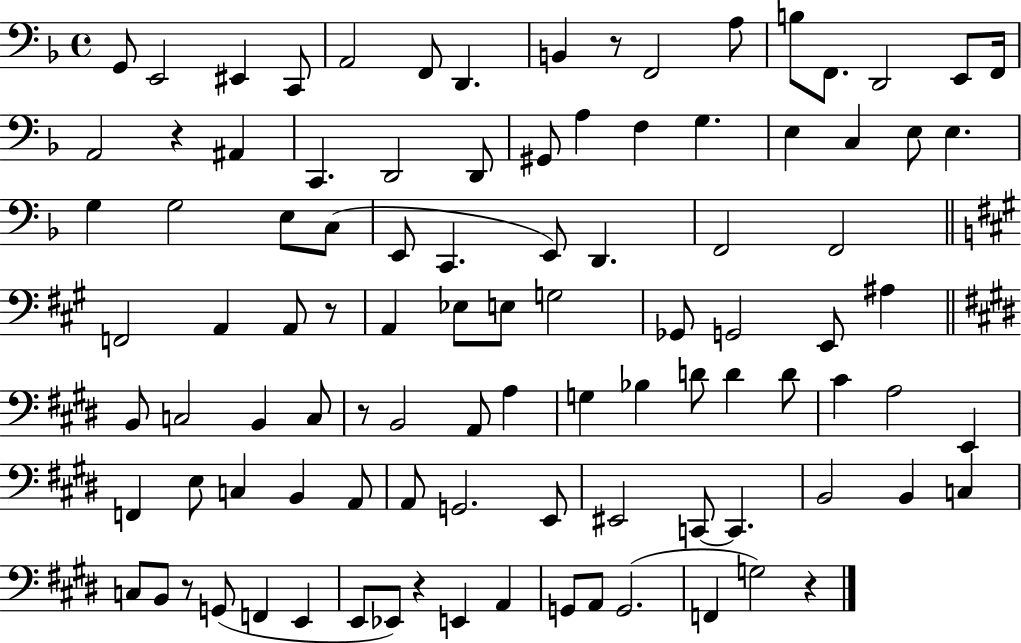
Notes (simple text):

G2/e E2/h E#2/q C2/e A2/h F2/e D2/q. B2/q R/e F2/h A3/e B3/e F2/e. D2/h E2/e F2/s A2/h R/q A#2/q C2/q. D2/h D2/e G#2/e A3/q F3/q G3/q. E3/q C3/q E3/e E3/q. G3/q G3/h E3/e C3/e E2/e C2/q. E2/e D2/q. F2/h F2/h F2/h A2/q A2/e R/e A2/q Eb3/e E3/e G3/h Gb2/e G2/h E2/e A#3/q B2/e C3/h B2/q C3/e R/e B2/h A2/e A3/q G3/q Bb3/q D4/e D4/q D4/e C#4/q A3/h E2/q F2/q E3/e C3/q B2/q A2/e A2/e G2/h. E2/e E#2/h C2/e C2/q. B2/h B2/q C3/q C3/e B2/e R/e G2/e F2/q E2/q E2/e Eb2/e R/q E2/q A2/q G2/e A2/e G2/h. F2/q G3/h R/q